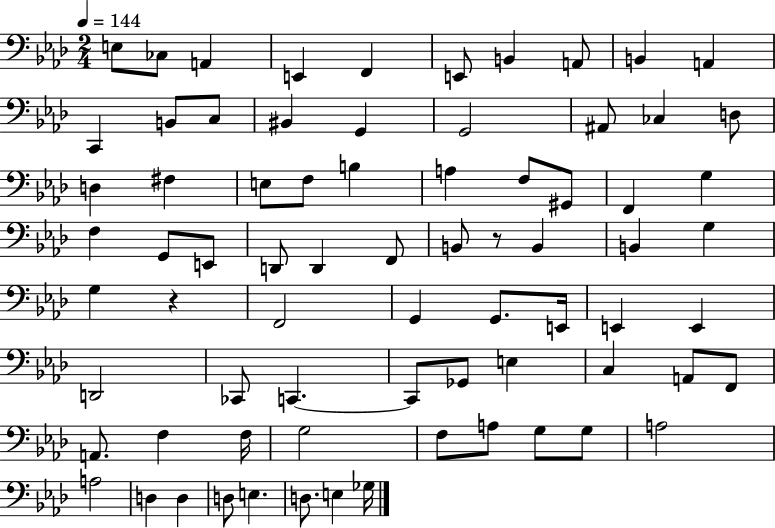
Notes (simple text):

E3/e Cb3/e A2/q E2/q F2/q E2/e B2/q A2/e B2/q A2/q C2/q B2/e C3/e B#2/q G2/q G2/h A#2/e Cb3/q D3/e D3/q F#3/q E3/e F3/e B3/q A3/q F3/e G#2/e F2/q G3/q F3/q G2/e E2/e D2/e D2/q F2/e B2/e R/e B2/q B2/q G3/q G3/q R/q F2/h G2/q G2/e. E2/s E2/q E2/q D2/h Cb2/e C2/q. C2/e Gb2/e E3/q C3/q A2/e F2/e A2/e. F3/q F3/s G3/h F3/e A3/e G3/e G3/e A3/h A3/h D3/q D3/q D3/e E3/q. D3/e. E3/q Gb3/s